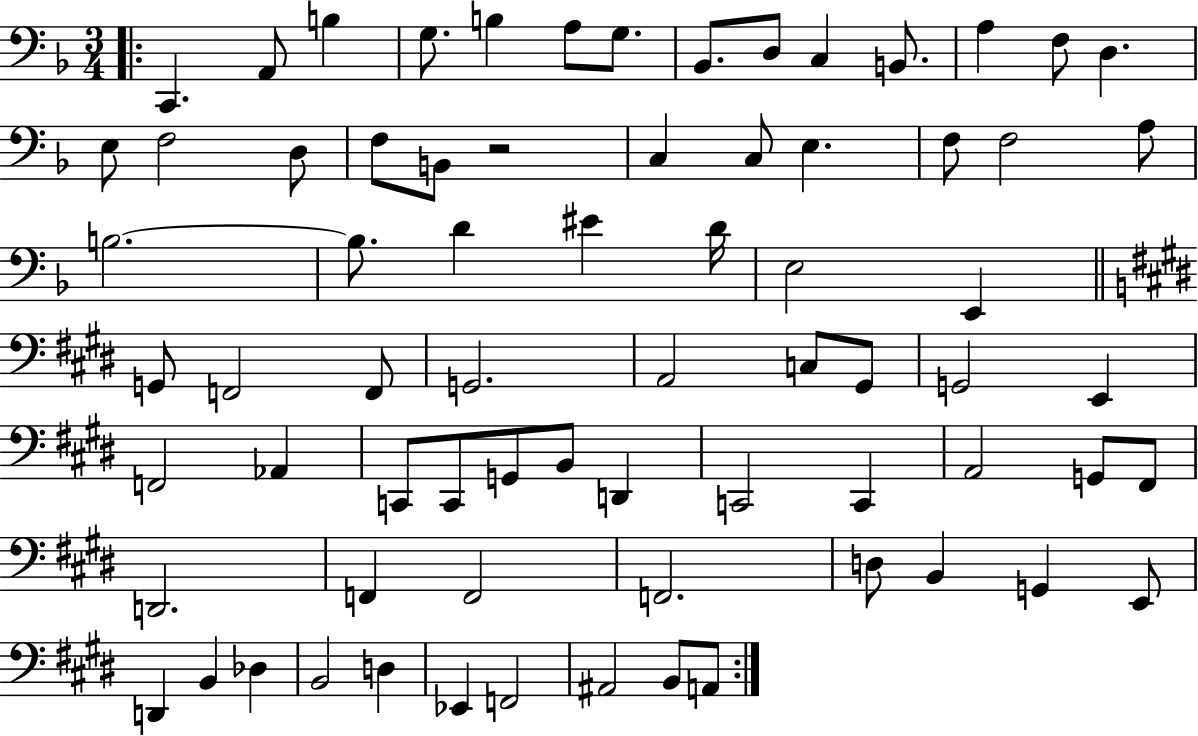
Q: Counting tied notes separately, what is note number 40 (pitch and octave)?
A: G2